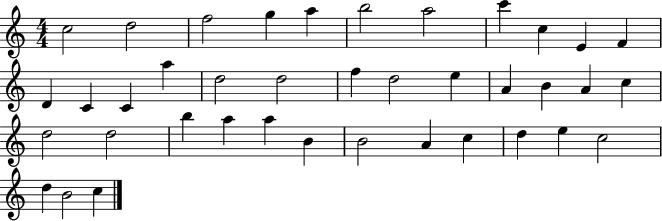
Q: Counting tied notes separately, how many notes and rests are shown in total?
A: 39